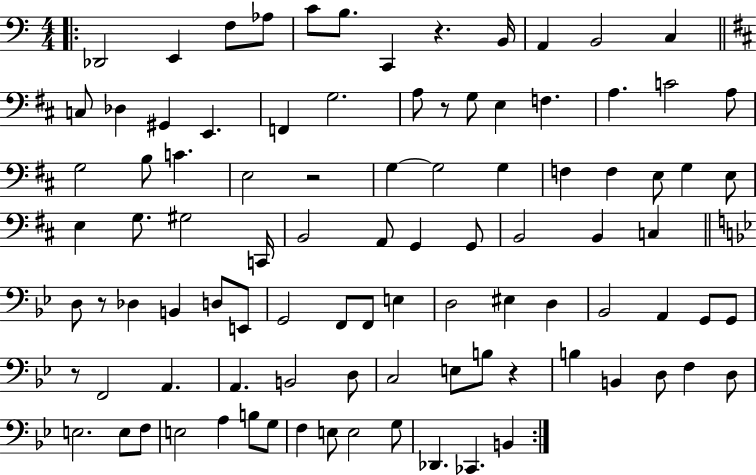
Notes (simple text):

Db2/h E2/q F3/e Ab3/e C4/e B3/e. C2/q R/q. B2/s A2/q B2/h C3/q C3/e Db3/q G#2/q E2/q. F2/q G3/h. A3/e R/e G3/e E3/q F3/q. A3/q. C4/h A3/e G3/h B3/e C4/q. E3/h R/h G3/q G3/h G3/q F3/q F3/q E3/e G3/q E3/e E3/q G3/e. G#3/h C2/s B2/h A2/e G2/q G2/e B2/h B2/q C3/q D3/e R/e Db3/q B2/q D3/e E2/e G2/h F2/e F2/e E3/q D3/h E#3/q D3/q Bb2/h A2/q G2/e G2/e R/e F2/h A2/q. A2/q. B2/h D3/e C3/h E3/e B3/e R/q B3/q B2/q D3/e F3/q D3/e E3/h. E3/e F3/e E3/h A3/q B3/e G3/e F3/q E3/e E3/h G3/e Db2/q. Cb2/q. B2/q